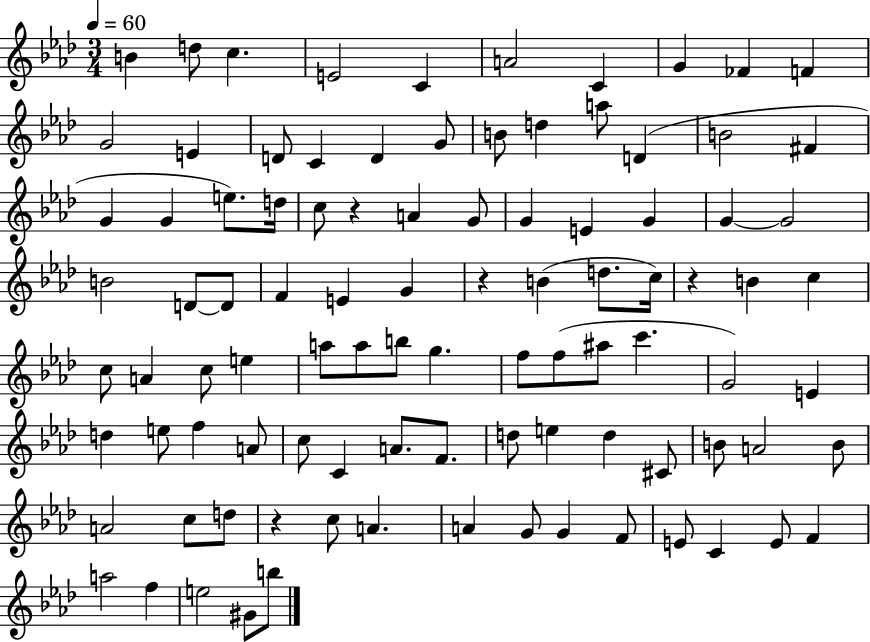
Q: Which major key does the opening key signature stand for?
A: Ab major